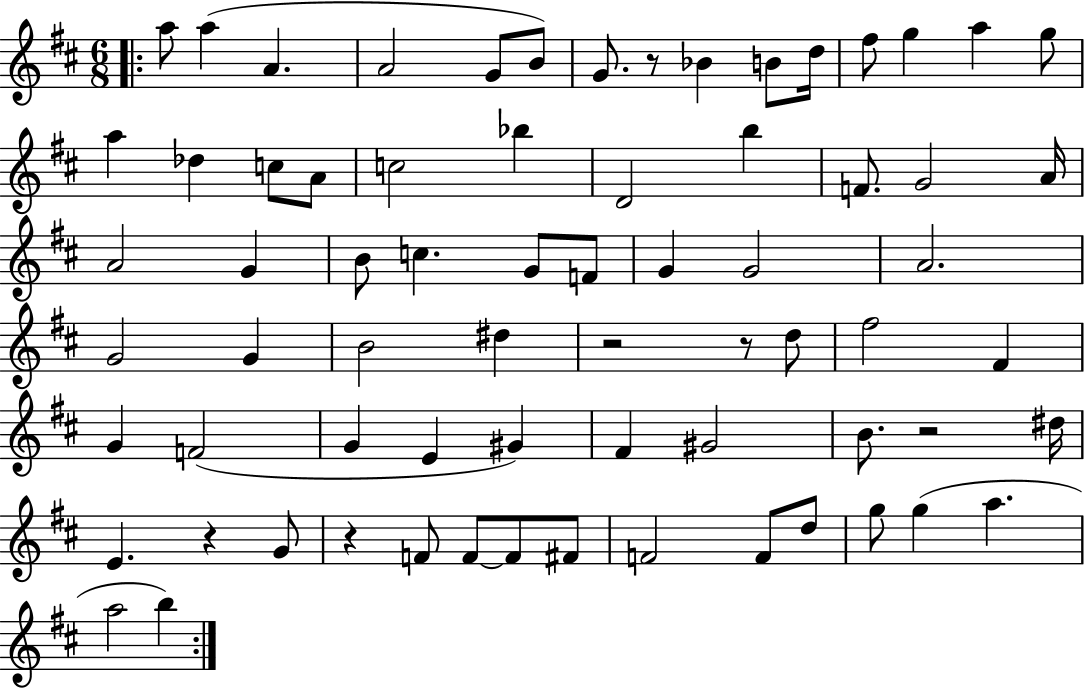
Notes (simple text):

A5/e A5/q A4/q. A4/h G4/e B4/e G4/e. R/e Bb4/q B4/e D5/s F#5/e G5/q A5/q G5/e A5/q Db5/q C5/e A4/e C5/h Bb5/q D4/h B5/q F4/e. G4/h A4/s A4/h G4/q B4/e C5/q. G4/e F4/e G4/q G4/h A4/h. G4/h G4/q B4/h D#5/q R/h R/e D5/e F#5/h F#4/q G4/q F4/h G4/q E4/q G#4/q F#4/q G#4/h B4/e. R/h D#5/s E4/q. R/q G4/e R/q F4/e F4/e F4/e F#4/e F4/h F4/e D5/e G5/e G5/q A5/q. A5/h B5/q